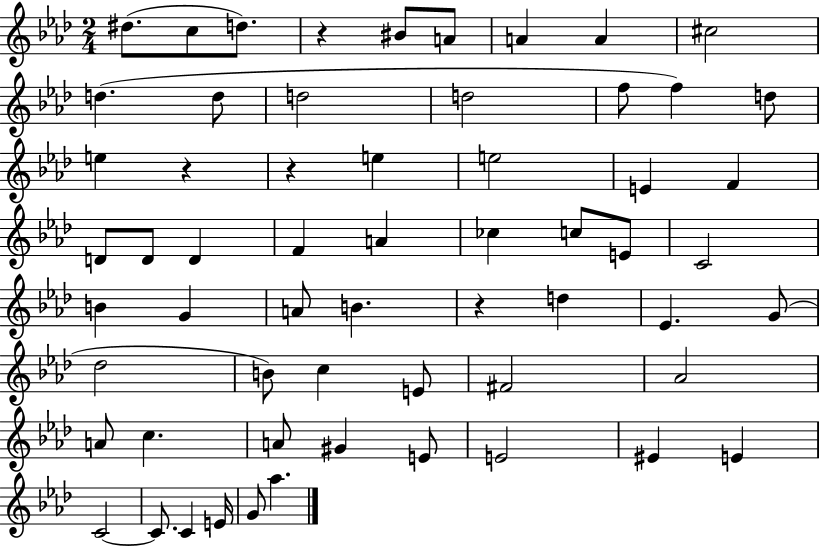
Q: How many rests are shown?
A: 4